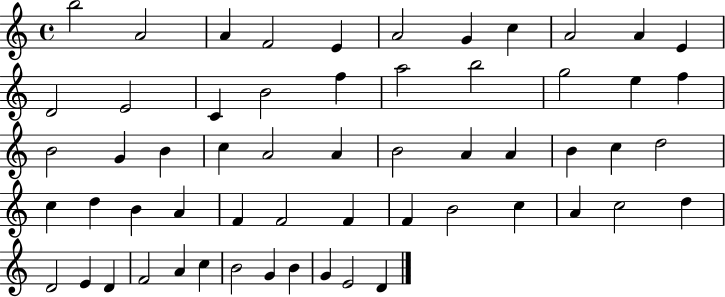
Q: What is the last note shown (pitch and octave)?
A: D4